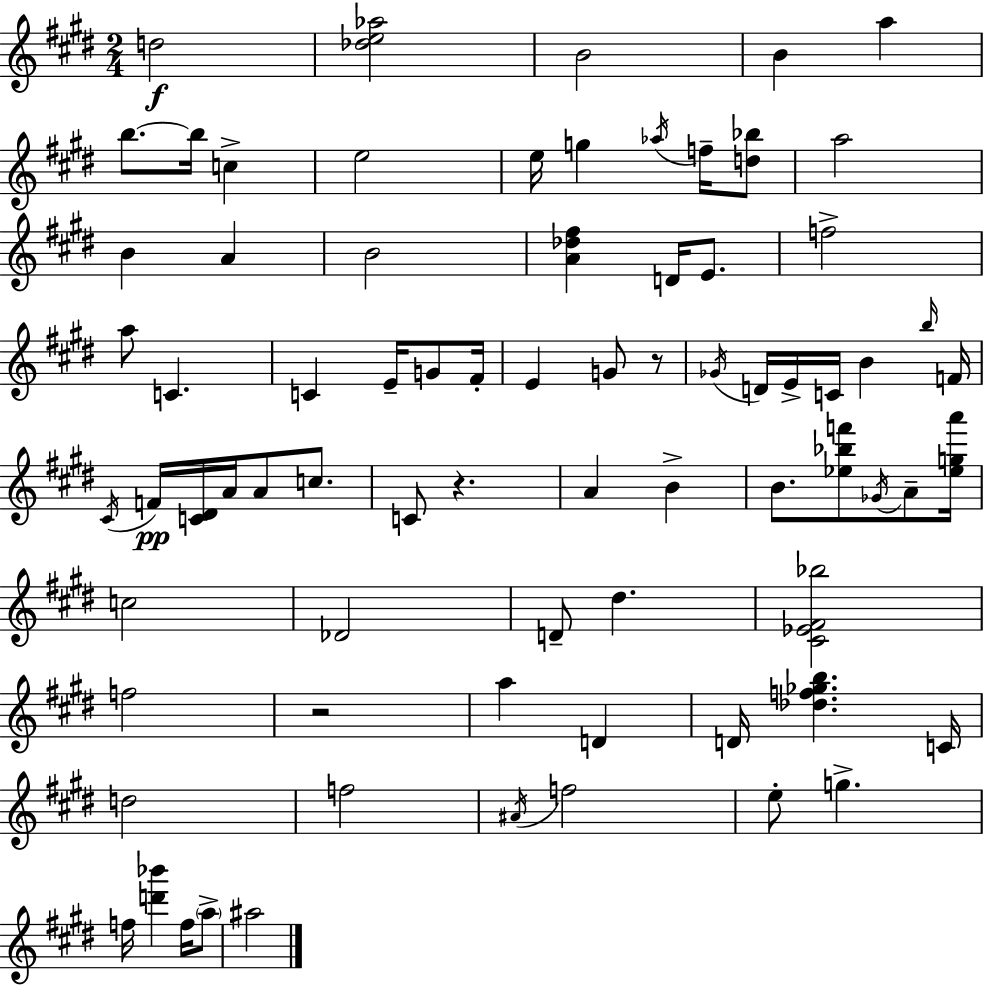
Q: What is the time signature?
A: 2/4